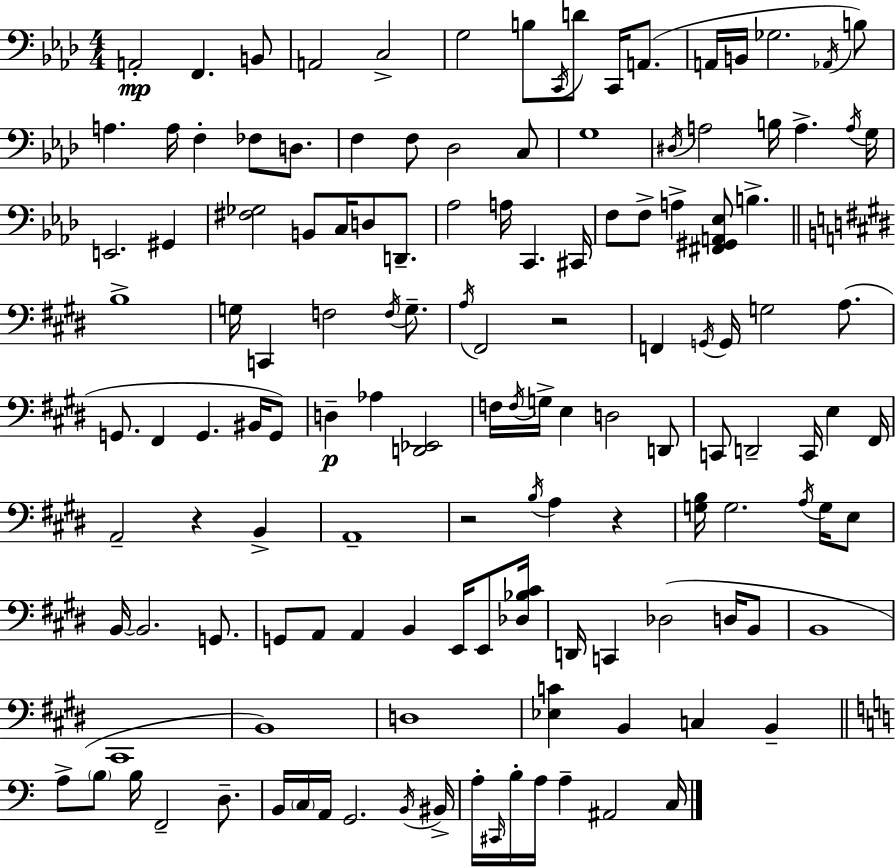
X:1
T:
M:4/4
L:1/8
K:Ab clef=bass
!mp!.=A,,4 F,,3 =B,, | =A,,4 !accent!C,4 | G,4 =B, {/C,,/2} =D C,,/2 (=A,,3/2 | =A,,/2 =B,,/2 _G,6 {/_A,,/2} =B,) |
=A,3 =A,/2 .F,2 _F, =D,3/2 | F,2 F, D,4 C, | G,8 | {/^D,/2} =A,4 =B,/2 !accent!=A,3 {/=A,/2} G,/2 |
=E,,6 ^G,,2 | [^F,_G,]4 =B,, C,/2 =D, !tenuto!=D,,3/2 | A,4 =A,/2 C,,3 ^C,,/2 | F, !accent!F, !accent!=A,2 [^F,,^G,,=A,,E,] !accent!=B,3 ||
K:E clef=bass
!accent!B,8 | =G,/2 =C,,2 =F,4 {/=F,/2} !tenuto!=G,3/2 | {/A,/2} F,,4 z4 | =F,,2 {/=G,,/2} =G,,/2 =G,4 (A,3/2 |
=G,,3/2 F,,2 =G,,3 ^B,,/2 =G,,) | !p!!tenuto!=D,2 _A,2 [=D,,_E,,]4 | =F,/2 {/=F,/2} !accent!=G,/2 E,2 =D,4 =D,, | =C,, !tenuto!=D,,4 =C,,/2 E,2 F,,/2 |
!tenuto!A,,4 z2 !accent!B,,2 | !tenuto!A,,8 | z4 {/B,/2} A,2 z2 | [=G,B,]/2 =G,6 {/A,/2} =G,/2 E, |
B,,/2- B,,6 =G,,3/2 | =G,, A,, A,,2 B,,2 E,,/2 E,, [_D,_B,C]/2 | =D,,/2 =C,,2 (_D,4 =D,/2 B,, | B,,8 |
C,,8 | B,,8) | =D,8 | [_E,=C]2 B,,2 =C,2 !tenuto!B,,2 ||
K:C clef=bass
!accent!A, B, B,/2 !tenuto!F,,4 !tenuto!D,3/2 | B,,/2 C,/2 A,,/2 G,,6 {/B,,/2} !accent!^B,,/2 | .A,/2 {^C,,/2} .B,/2 A,/2 !tenuto!A,2 ^A,,4 =C,/2 |]